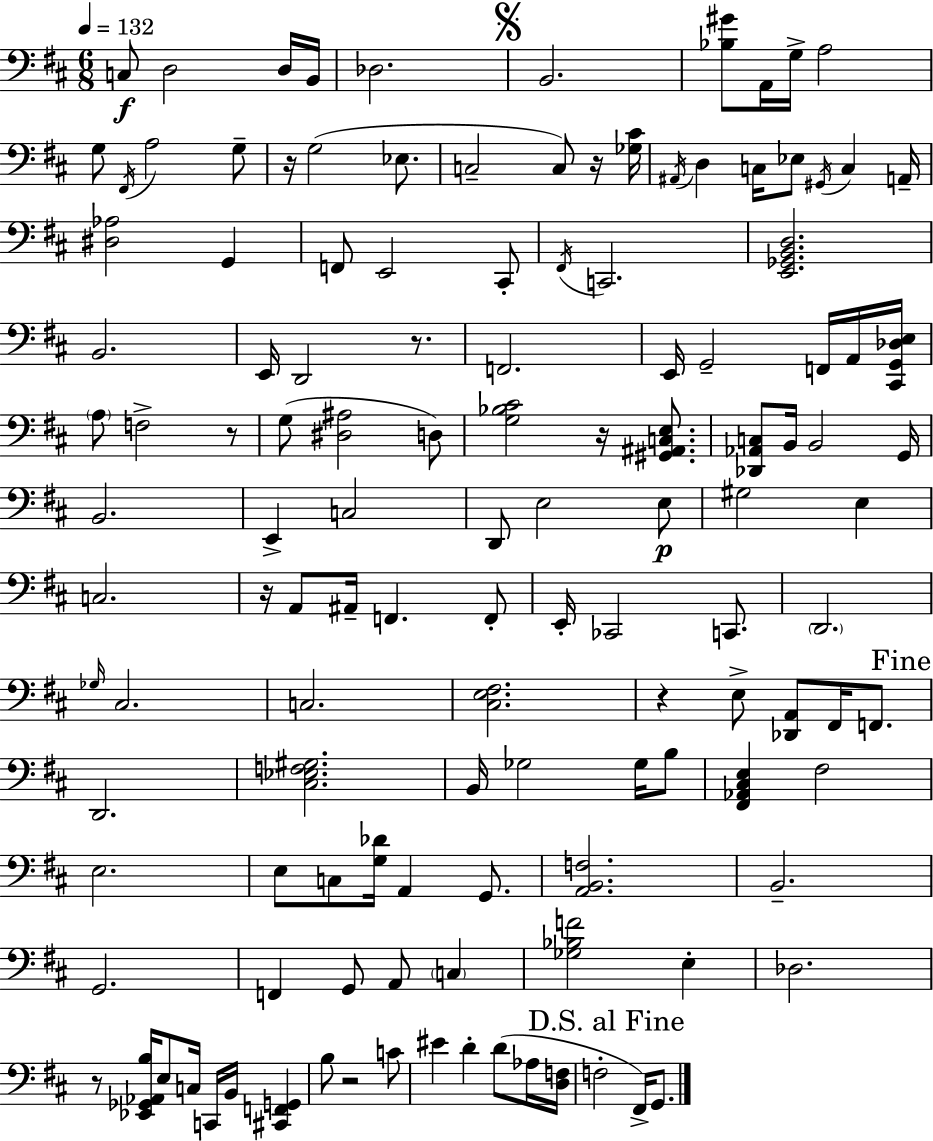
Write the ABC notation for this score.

X:1
T:
M:6/8
L:1/8
Q:1/4=132
K:D clef=bass
!f!=C, D,4 D,/2 B,,/2 | _D,6 !segno!| B,,6 | [_B,^G] A,,/2 !accent!=G,/2 A,4 |
G, {/F,,/2} A,4 !tenuto!G, | z/2 (G,4 _E,3/2 | !tenuto!=C,4 =C,) z/2 [_G,^C]/2 | {/^A,,/2} D,2 =C,/2 _E, {/^G,,/2} =C,2 !tenuto!=A,,/2 |
[^D,_A,]4 G,,2 | =F,, E,,4 .C,, | {/F,,/2} =C,,6 | [E,,_G,,B,,D,]6 |
B,,6 | E,,/2 D,,4 z3/2 | =F,,6 | E,,/2 !tenuto!G,,4 =F,,/2 A,,/2 [C,,G,,_D,E,]/2 |
A, !accent!=F,4 z | (G, [^D,^A,]4 =D,) | [G,_B,C]4 z/2 [^G,,^A,,=C,E,]3/2 | [_D,,_A,,=C,] B,,/2 B,,4 G,,/2 |
B,,6 | !accent!E,,2 =C,4 | D,, E,4 !p!E, | ^G,4 E,2 |
=C,6 | z/2 A,, !tenuto!^A,,/2 =F,,3 .=F,, | .E,,/2 _C,,4 =C,,3/2 | D,,6 |
{_G,/2} C,6 | =C,6 | [C,E,F,]6 | z2 !accent!E, [_D,,A,,] F,,/2 =F,,3/2 "^Fine"|
D,,6 | [C,_E,=F,^G,]6 | B,,/2 _G,4 _G,/2 B, | [F,,_A,,C,E,]2 F,4 |
E,6 | E, =C, [G,_D]/2 A,,2 G,,3/2 | [A,,B,,=F,]6 | !tenuto!B,,6 |
G,,6 | =F,,2 G,, A,, =C,2 | [_G,_B,=F]4 .E,2 | _D,6 |
z [_E,,_G,,_A,,B,]/2 =E, =C,/2 =C,,/2 B,,/2 [^C,,=F,,=G,,]2 | B, z4 =C | ^E2 .D2 (D _A,/2 [D,=F,]/2 | .=F,4 !accent!^F,,/2) G,,3/2 "^D.S. al Fine"|]